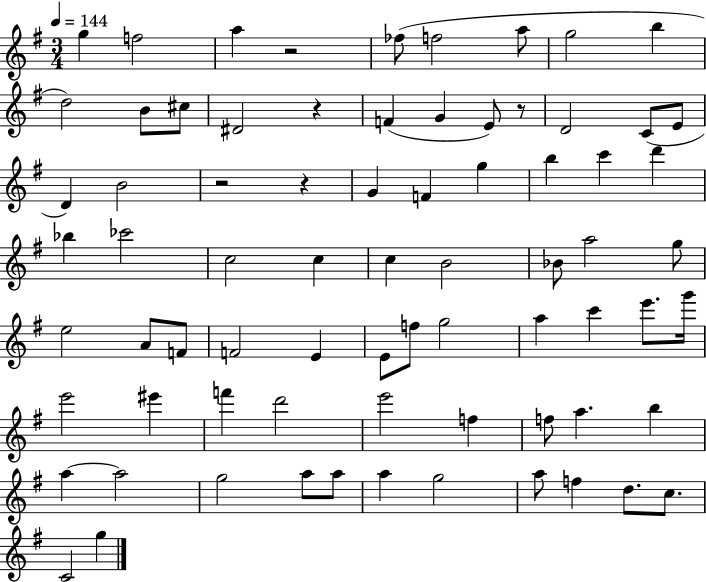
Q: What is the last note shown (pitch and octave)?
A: G5